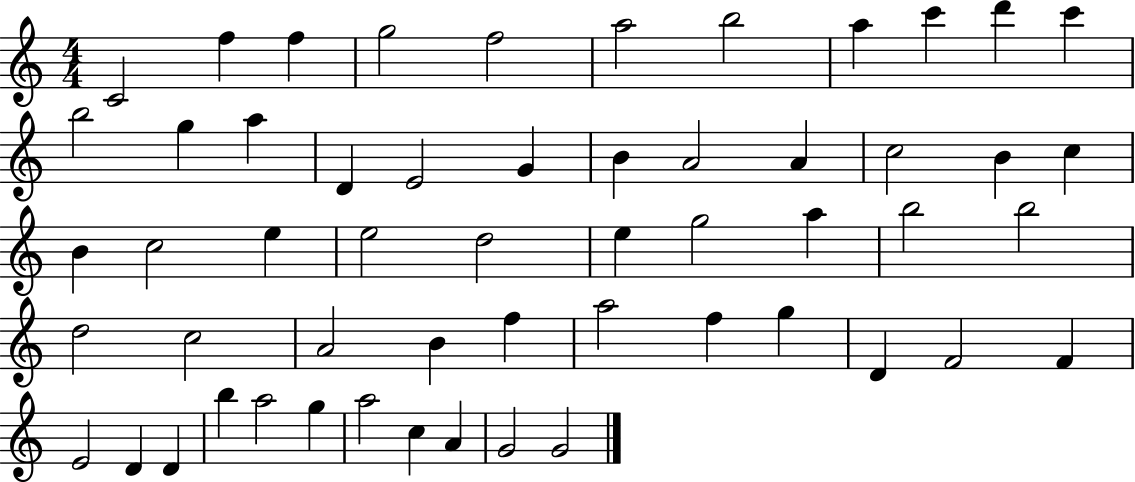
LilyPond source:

{
  \clef treble
  \numericTimeSignature
  \time 4/4
  \key c \major
  c'2 f''4 f''4 | g''2 f''2 | a''2 b''2 | a''4 c'''4 d'''4 c'''4 | \break b''2 g''4 a''4 | d'4 e'2 g'4 | b'4 a'2 a'4 | c''2 b'4 c''4 | \break b'4 c''2 e''4 | e''2 d''2 | e''4 g''2 a''4 | b''2 b''2 | \break d''2 c''2 | a'2 b'4 f''4 | a''2 f''4 g''4 | d'4 f'2 f'4 | \break e'2 d'4 d'4 | b''4 a''2 g''4 | a''2 c''4 a'4 | g'2 g'2 | \break \bar "|."
}